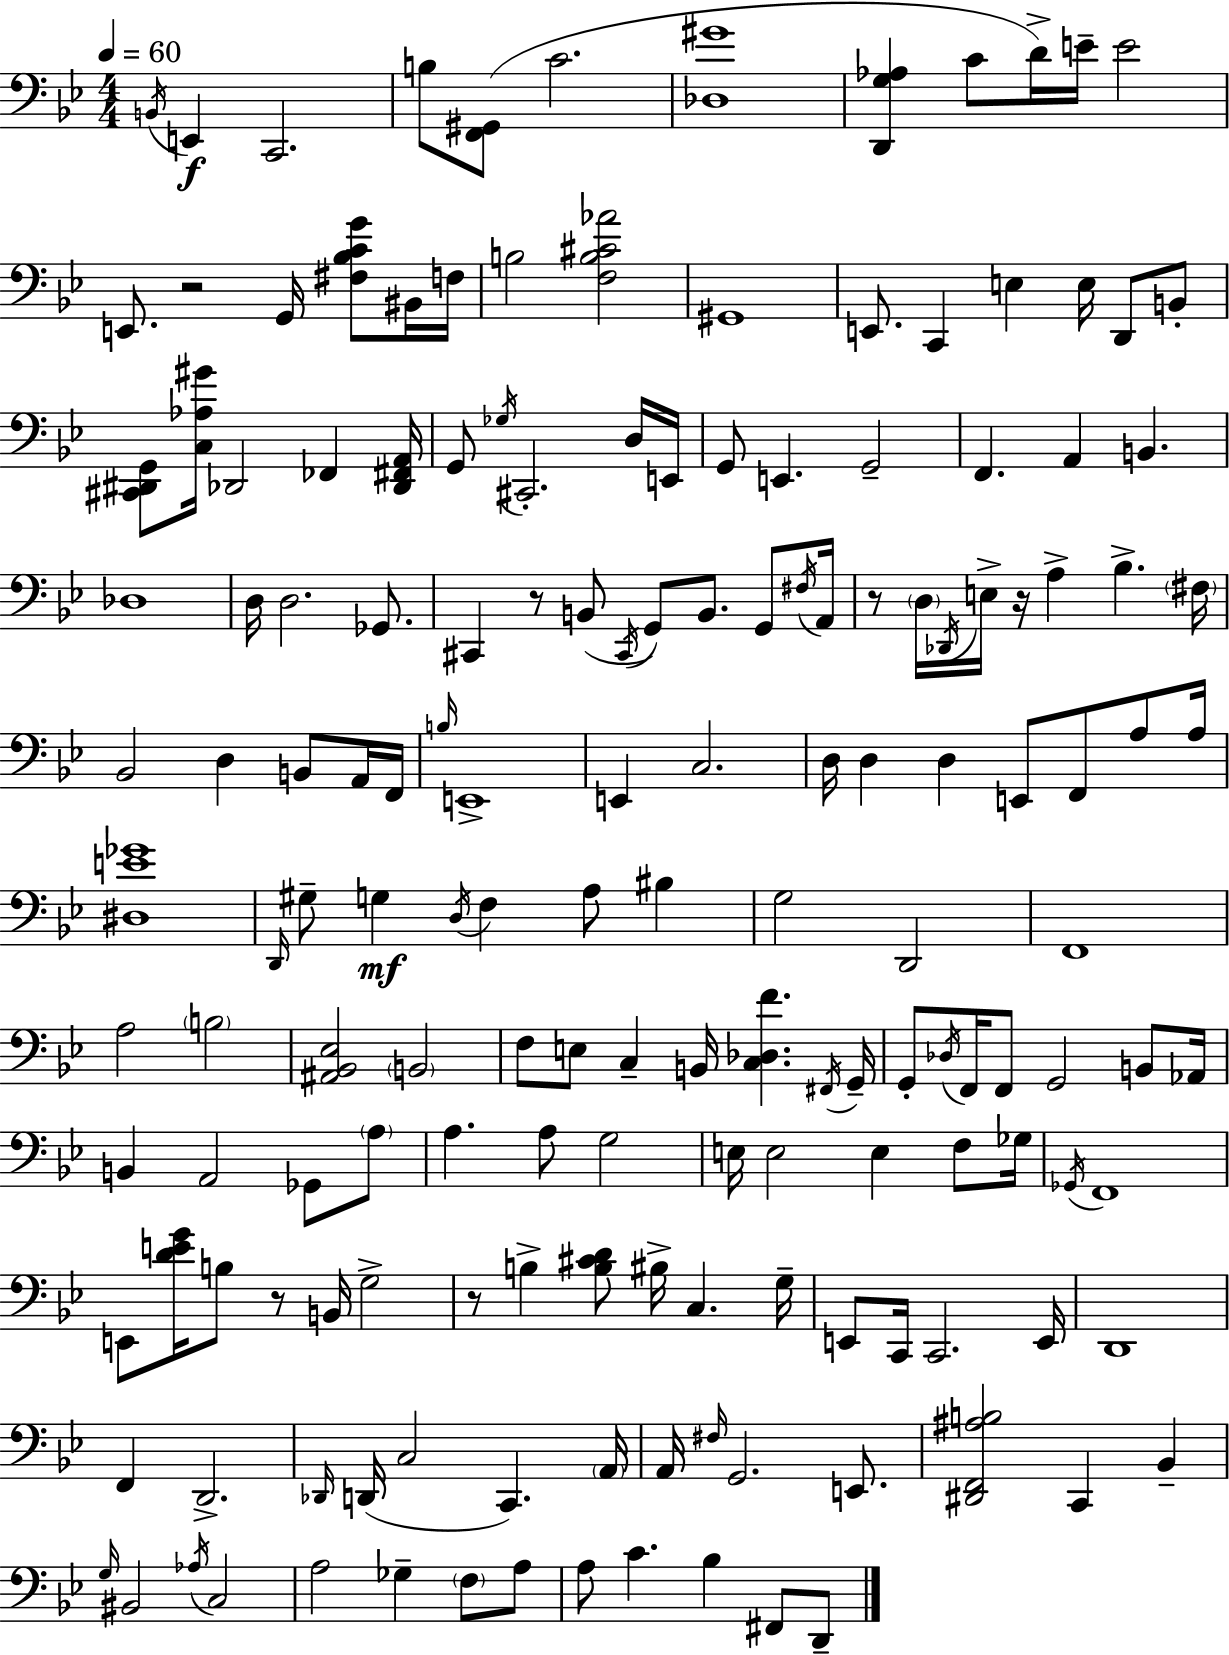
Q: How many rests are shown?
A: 6